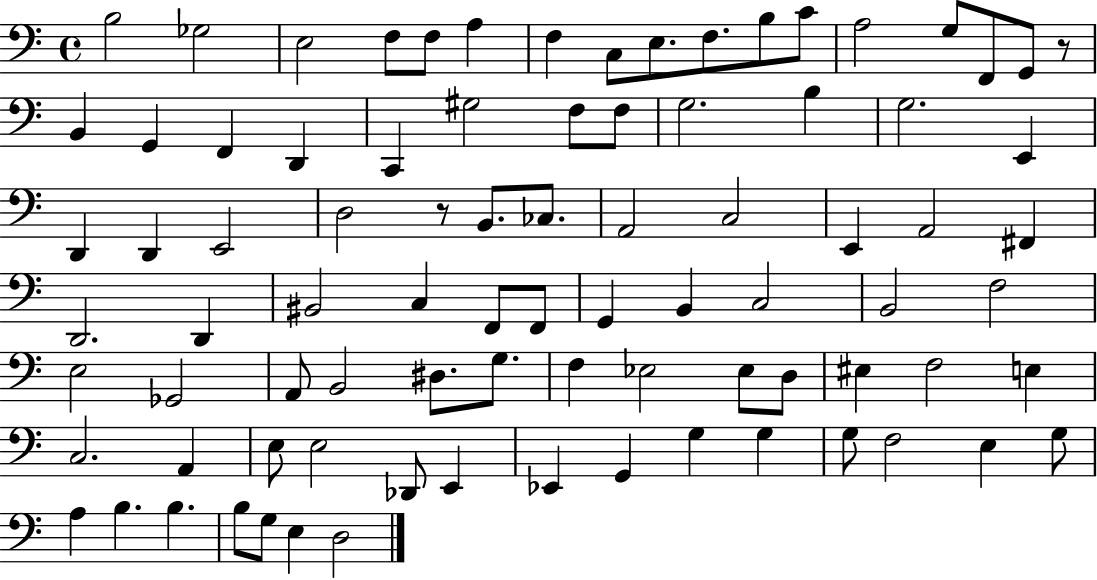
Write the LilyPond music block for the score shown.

{
  \clef bass
  \time 4/4
  \defaultTimeSignature
  \key c \major
  b2 ges2 | e2 f8 f8 a4 | f4 c8 e8. f8. b8 c'8 | a2 g8 f,8 g,8 r8 | \break b,4 g,4 f,4 d,4 | c,4 gis2 f8 f8 | g2. b4 | g2. e,4 | \break d,4 d,4 e,2 | d2 r8 b,8. ces8. | a,2 c2 | e,4 a,2 fis,4 | \break d,2. d,4 | bis,2 c4 f,8 f,8 | g,4 b,4 c2 | b,2 f2 | \break e2 ges,2 | a,8 b,2 dis8. g8. | f4 ees2 ees8 d8 | eis4 f2 e4 | \break c2. a,4 | e8 e2 des,8 e,4 | ees,4 g,4 g4 g4 | g8 f2 e4 g8 | \break a4 b4. b4. | b8 g8 e4 d2 | \bar "|."
}